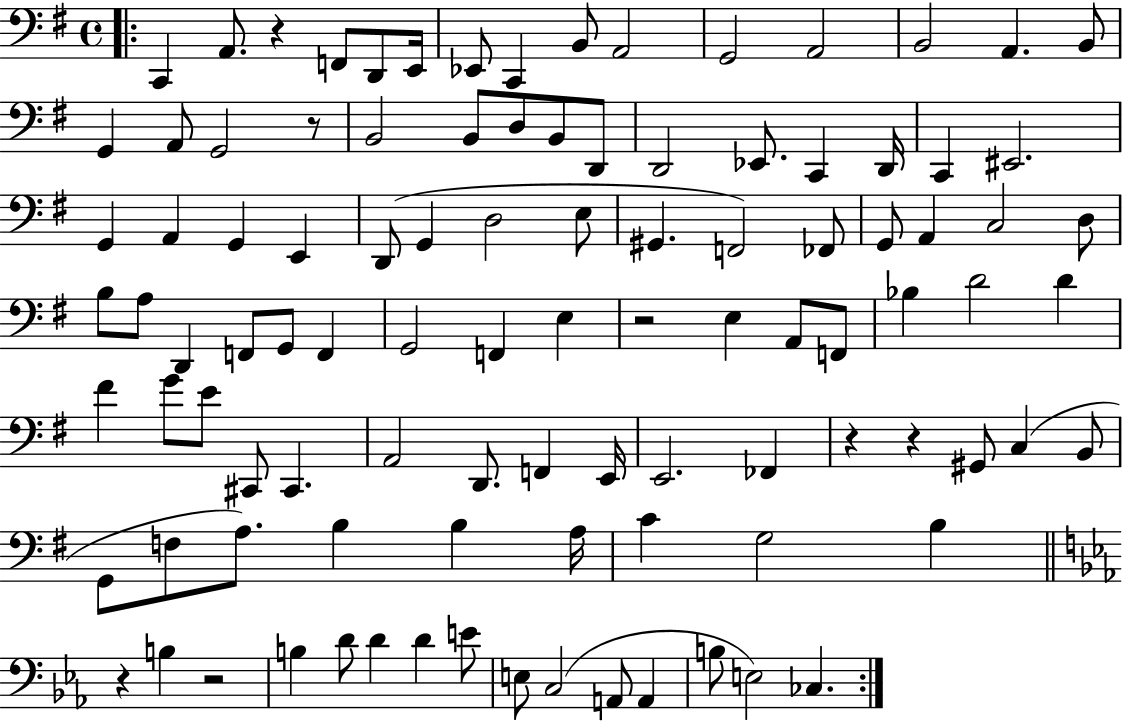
X:1
T:
M:C
L:1/8
K:G clef=bass
|: C,,2 A,,3/2 z2 =F,, D,, E,,/2 | _E,, C,,2 B,, A,,4 | G,,4 A,,4 | B,,4 A,,3 B,, |
G,,2 A,, G,,4 z | B,,4 B,, D, B,, D,, | D,,4 _E,,3/2 C,,2 D,,/2 | C,,2 ^E,,6 |
G,,2 A,,2 G,,2 E,,2 | (D,, G,,2 D,4 E, | ^G,,3 =F,,4) _F,, | G,, A,,2 C,4 D, |
B, A, D,,2 =F,, G,, =F,,2 | G,,4 =F,,2 E,2 | z4 E,2 A,, =F,, | _B,2 D4 D2 |
F2 G E ^C,, ^C,,3 | A,,4 D,,3/2 =F,,2 E,,/2 | E,,6 _F,,2 | z2 z2 ^G,, (C,2 B,, |
G,, =F, A,3/2) B,2 B,2 A,/2 | C2 G,4 B,2 ||
K:Cm clef=bass
z2 =B,2 z4 | =B,2 D D2 D2 =E | =E, (C,4 =A,, =A,,2 | =B, =E,4) _C,3 :|